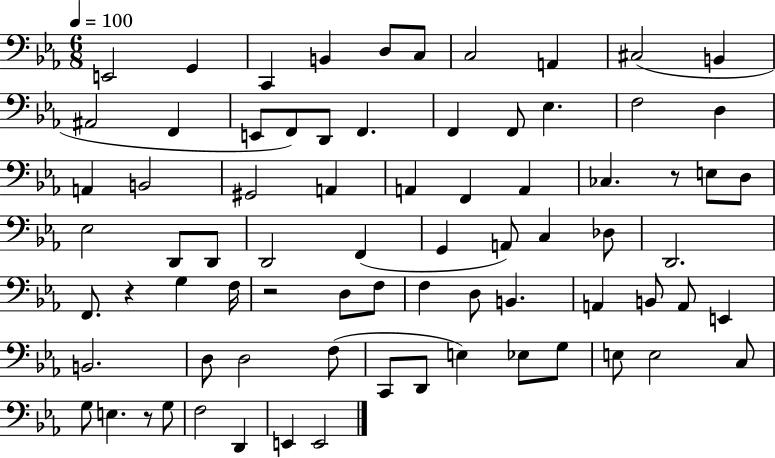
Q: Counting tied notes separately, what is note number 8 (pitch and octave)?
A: A2